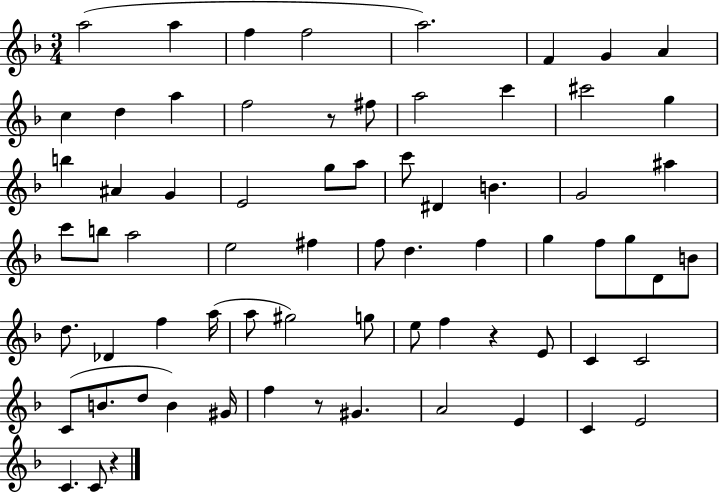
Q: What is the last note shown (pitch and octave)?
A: C4